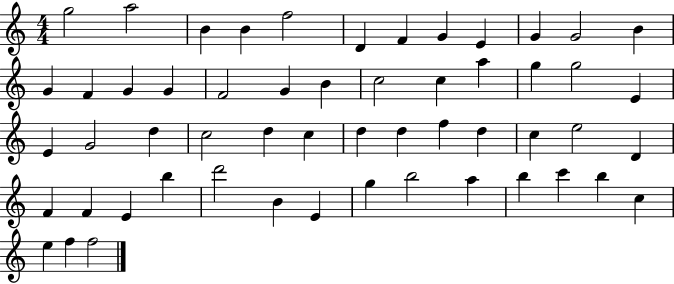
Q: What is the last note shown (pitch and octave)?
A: F5